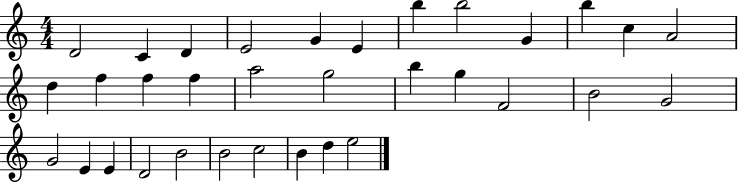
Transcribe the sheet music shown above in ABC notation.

X:1
T:
M:4/4
L:1/8
K:C
D4 C2 D2 | E4 G2 E2 | b2 b4 G2 | b2 c2 A4 |
d2 f2 f2 f2 | a4 g4 | b2 g2 F4 | B4 G4 |
G4 E2 E2 | D4 B4 | B4 c4 | B2 d2 e4 |]